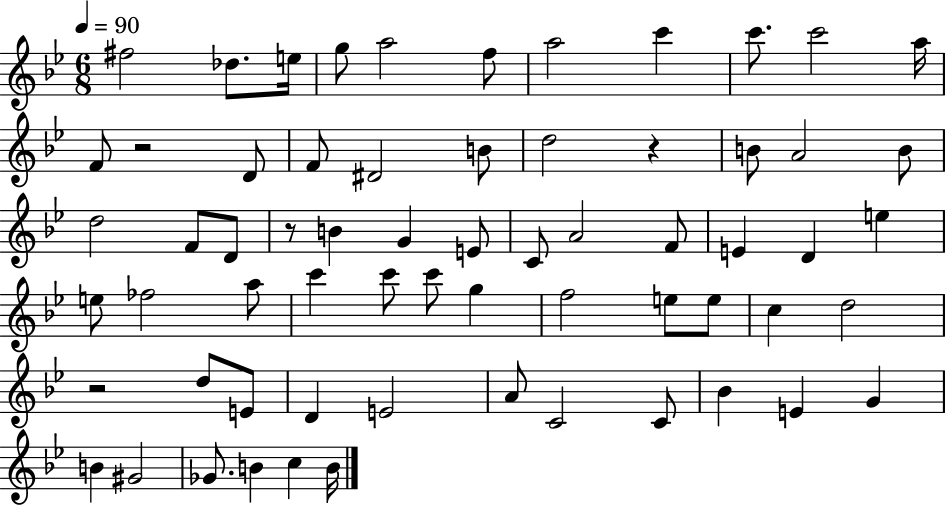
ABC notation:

X:1
T:
M:6/8
L:1/8
Q:1/4=90
K:Bb
^f4 _d3/2 =e/2 | g a4 f | a4 c'2 | c'3/2 c'4 a/2 |
F z4 D | F ^D4 =B | d4 z2 | =B A4 =B |
d4 F D | z =B2 G2 =E | C A4 F | =E2 D2 =e2 |
=e _f4 a | c'2 c' c' g2 | f4 =e =e | c2 d4 |
z4 d =E | D2 =E4 | A C4 C | B2 =E2 G2 |
=B2 ^G4 | _G3/2 =B2 c2 =B/2 |]